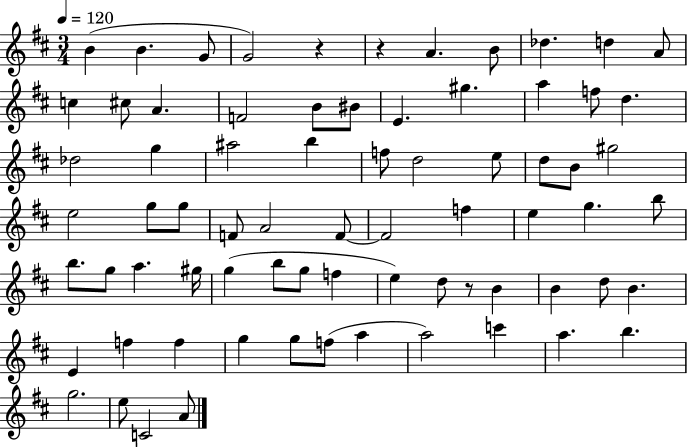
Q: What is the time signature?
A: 3/4